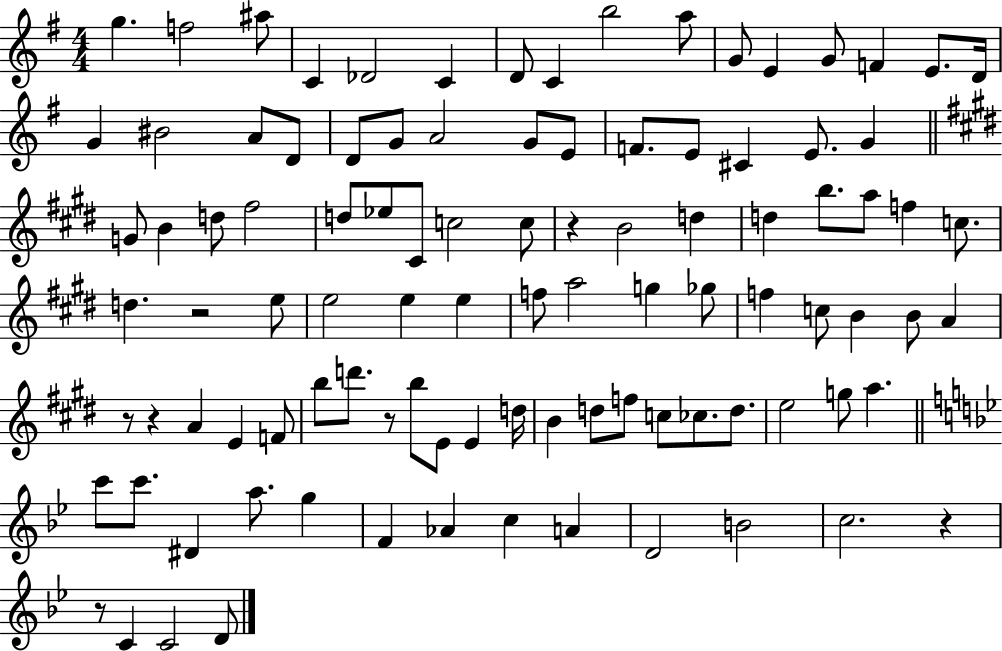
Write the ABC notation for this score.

X:1
T:
M:4/4
L:1/8
K:G
g3 =f4 ^a | C2 _D4 C2 | D C2 b4 a | G E2 G =F2 E3/2 D/2 |
G2 ^B4 A D | D G A4 G E | =F3/2 E ^C2 E3/2 G2 ||
K:E
=G B2 =d f4 | =d _e C =c4 =c | z2 B4 =d2 | =d2 b3/2 a =f2 =c3/2 |
=d3 z4 e | e4 e2 e2 | =f a4 =g2 _g | =f2 =c B2 B A2 |
z z2 A2 E2 =F | b =d'3/2 z b E E2 =d/2 | B2 =d =f =c _c3/2 =d3/2 | e4 =g a3 ||
K:Gm
c' c'3/2 ^D2 a3/2 g2 | F2 _A2 c2 =A2 | D4 =B4 | c6 z2 |
z C2 C4 D |]